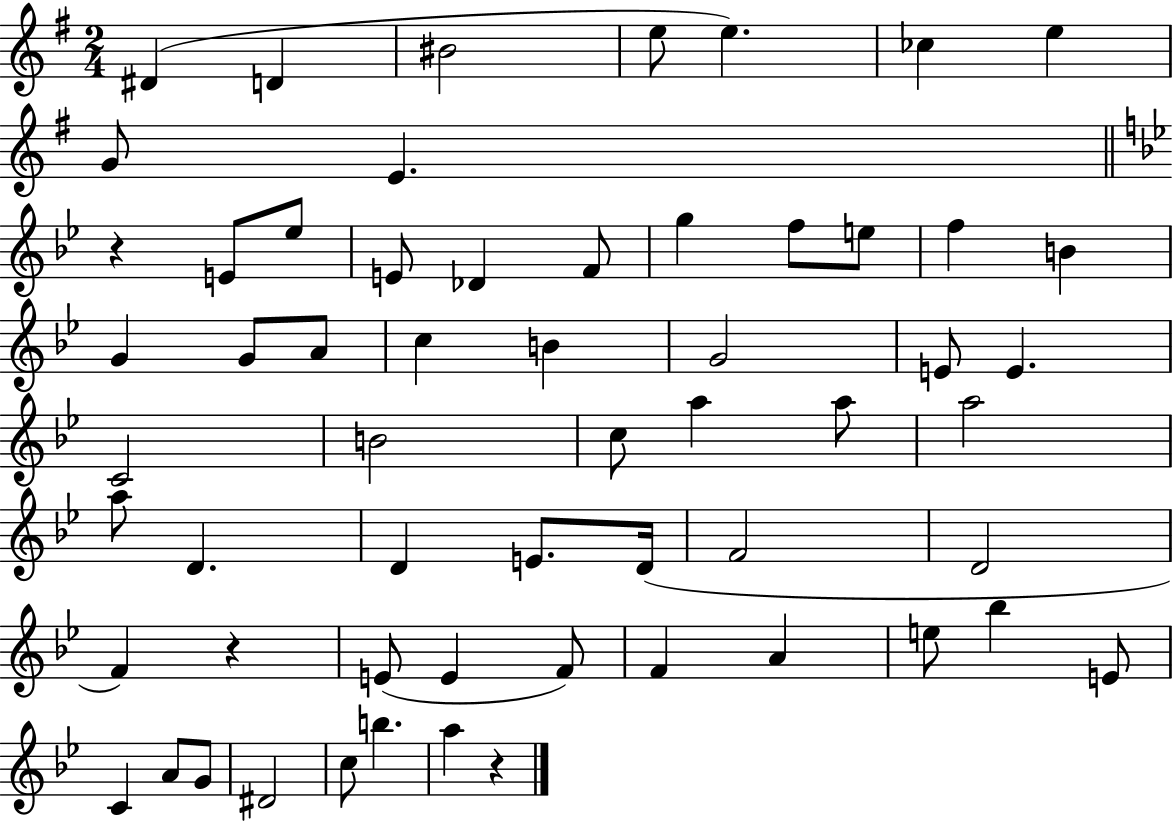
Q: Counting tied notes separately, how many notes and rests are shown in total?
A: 59